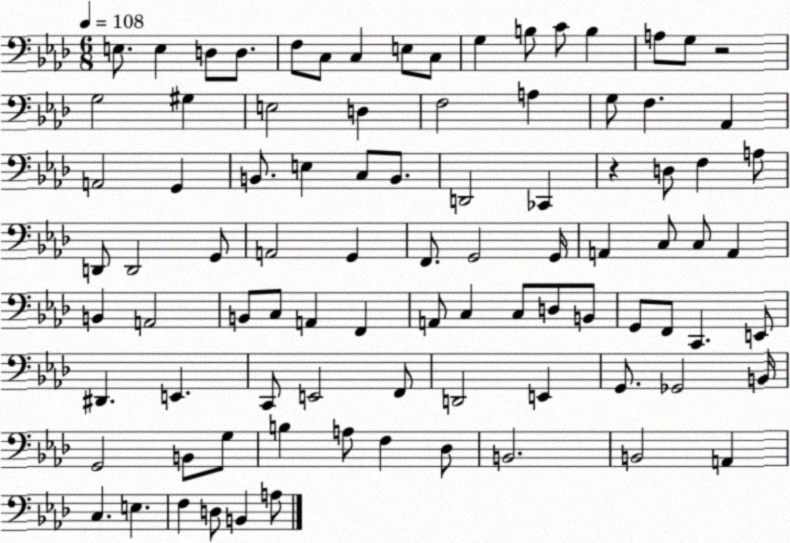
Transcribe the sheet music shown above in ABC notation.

X:1
T:
M:6/8
L:1/8
Q:1/4=108
K:Ab clef=bass
=E,3/2 =E,2 =D, =D,3/2 | F, C, C,2 =E, C, | G,2 =B, C =B,2 | =A, G, z4 |
G,4 ^G,2 | =E,4 =D,2 | F,4 =A,2 | G, F,3 A,,2 |
=A,,4 G,,2 | =B,,3/2 =E,2 C, =B,,3/2 | =D,,4 _C,,2 | z2 =D, F,2 =A, |
=D,, =D,,4 G,, | =A,,4 G,,2 | F,,3/2 G,,4 G,,/2 | =A,,2 C, C, =A,,2 |
=B,,2 =A,,4 | =B,, C, =A,,2 F,,2 | =A,, C,2 C, =D, =B,, | G,, F,, C,,3 =E,, |
^D,,3 =E,,3 | C,, =E,,4 F,, | =D,,4 =E,,2 | G,,3/2 _G,,4 =B,,/2 |
G,,4 =B,, G, | =B,2 =A, F,2 D, | =B,,6 | =B,,4 =A,,2 |
C,3 =E,3 | F,2 =D, =B,,2 =A, |]